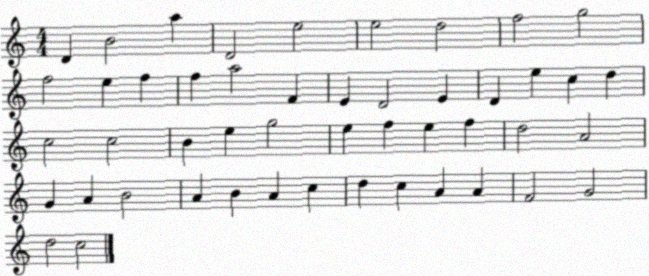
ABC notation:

X:1
T:
M:4/4
L:1/8
K:C
D2 B4 a2 | D4 e4 | e4 d4 | f4 g4 |
f4 e2 f2 | f2 a4 F2 | E2 D4 E2 | D2 e2 c2 d2 |
c4 c4 | B2 e2 g4 | e2 f2 e2 f2 | d4 A4 |
G2 A2 B4 | A2 B2 A2 c2 | d2 c2 A2 A2 | F4 G4 |
d4 c4 |]